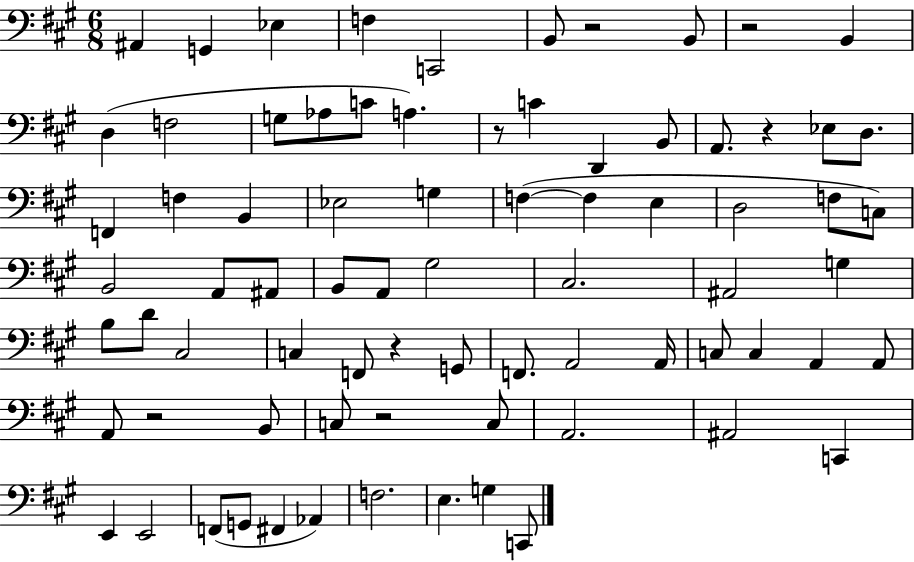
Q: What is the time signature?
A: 6/8